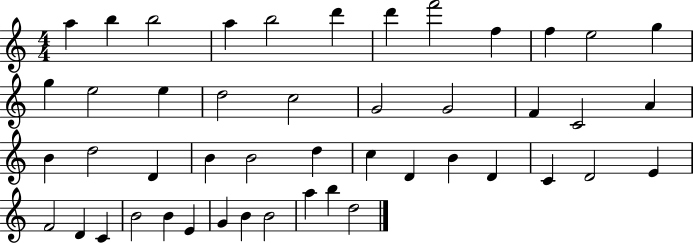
A5/q B5/q B5/h A5/q B5/h D6/q D6/q F6/h F5/q F5/q E5/h G5/q G5/q E5/h E5/q D5/h C5/h G4/h G4/h F4/q C4/h A4/q B4/q D5/h D4/q B4/q B4/h D5/q C5/q D4/q B4/q D4/q C4/q D4/h E4/q F4/h D4/q C4/q B4/h B4/q E4/q G4/q B4/q B4/h A5/q B5/q D5/h